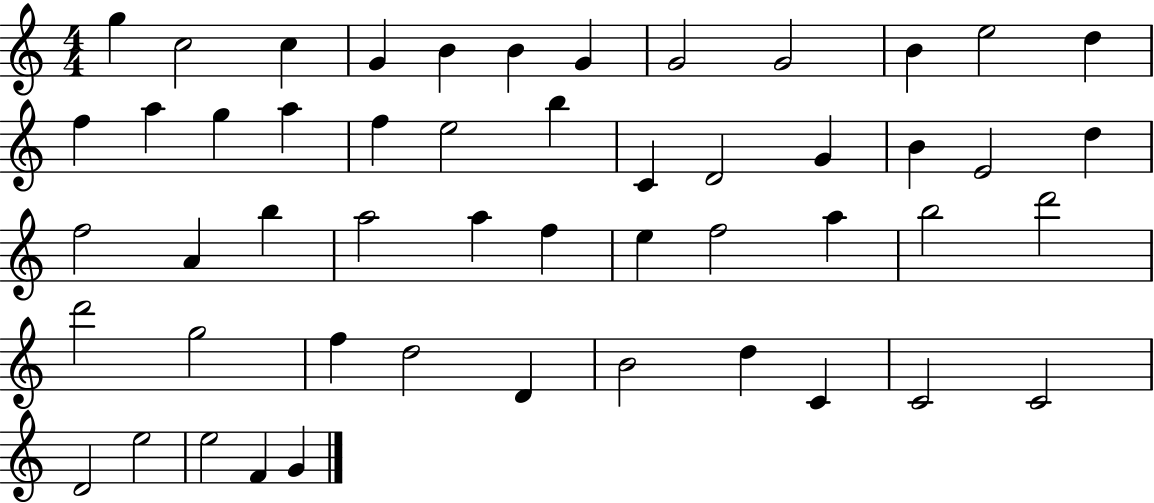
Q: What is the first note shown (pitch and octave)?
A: G5